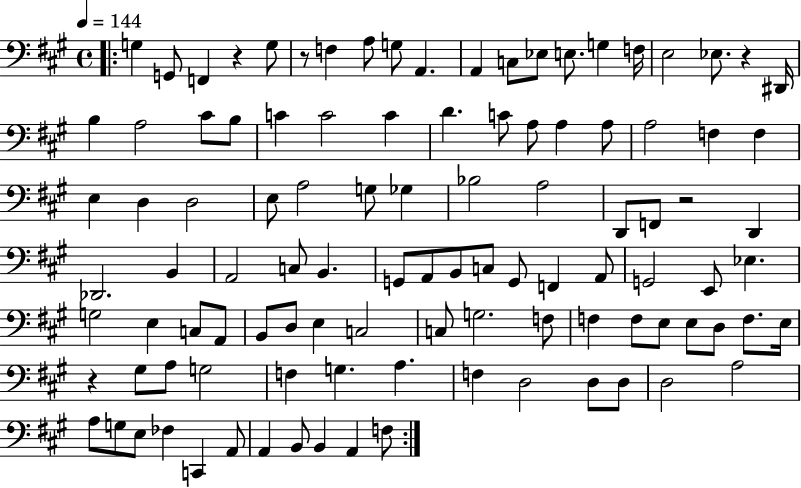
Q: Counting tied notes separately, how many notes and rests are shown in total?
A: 105